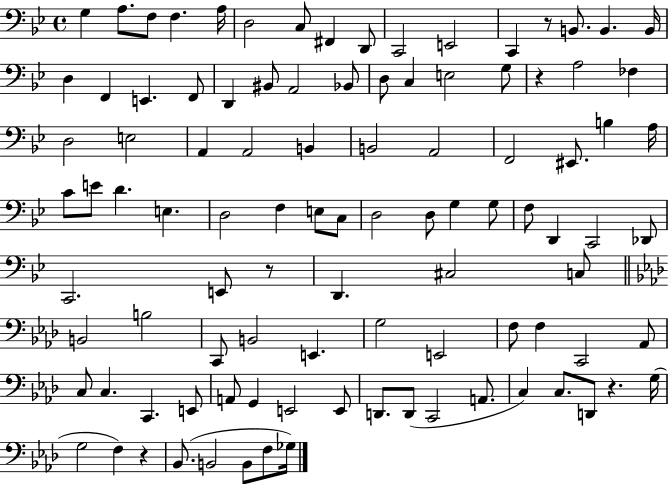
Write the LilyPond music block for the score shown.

{
  \clef bass
  \time 4/4
  \defaultTimeSignature
  \key bes \major
  g4 a8. f8 f4. a16 | d2 c8 fis,4 d,8 | c,2 e,2 | c,4 r8 b,8. b,4. b,16 | \break d4 f,4 e,4. f,8 | d,4 bis,8 a,2 bes,8 | d8 c4 e2 g8 | r4 a2 fes4 | \break d2 e2 | a,4 a,2 b,4 | b,2 a,2 | f,2 eis,8. b4 a16 | \break c'8 e'8 d'4. e4. | d2 f4 e8 c8 | d2 d8 g4 g8 | f8 d,4 c,2 des,8 | \break c,2. e,8 r8 | d,4. cis2 c8 | \bar "||" \break \key aes \major b,2 b2 | c,8 b,2 e,4. | g2 e,2 | f8 f4 c,2 aes,8 | \break c8 c4. c,4. e,8 | a,8 g,4 e,2 e,8 | d,8. d,8( c,2 a,8. | c4) c8. d,8 r4. g16( | \break g2 f4) r4 | bes,8.( b,2 b,8 f8 ges16) | \bar "|."
}